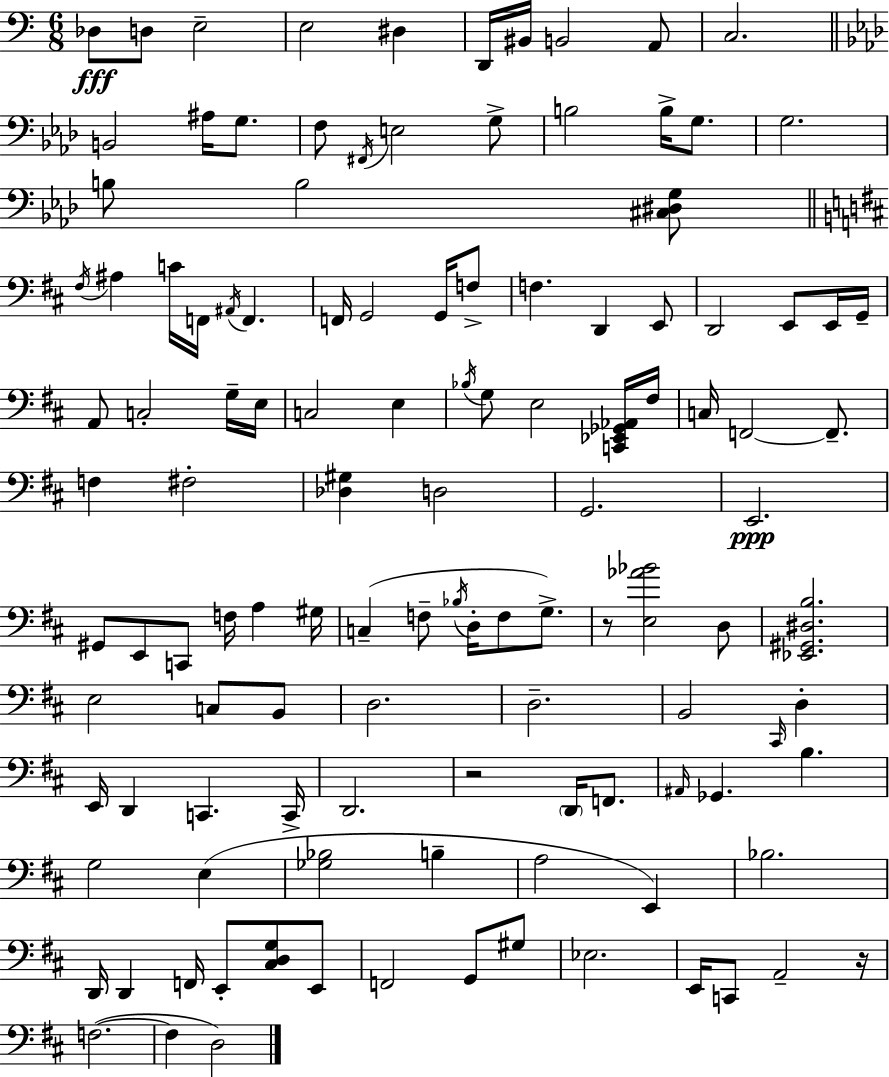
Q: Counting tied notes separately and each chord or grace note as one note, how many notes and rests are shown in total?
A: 120